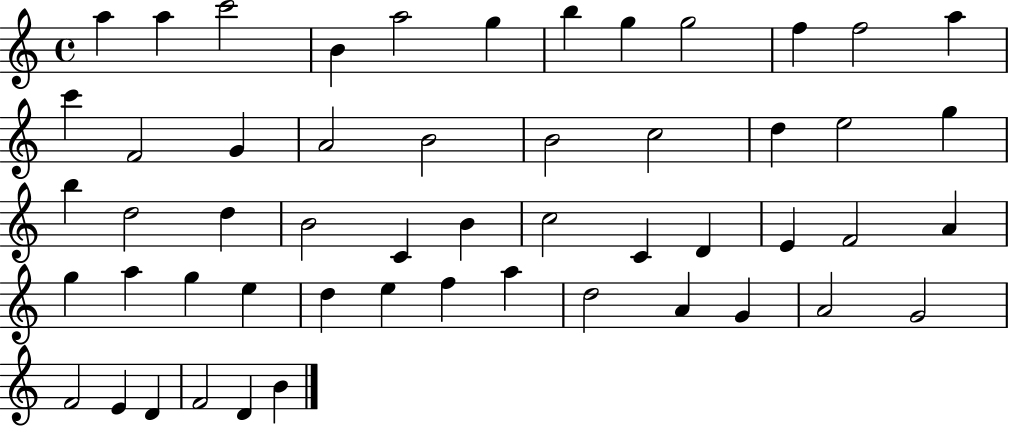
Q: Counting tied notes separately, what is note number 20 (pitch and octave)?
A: D5